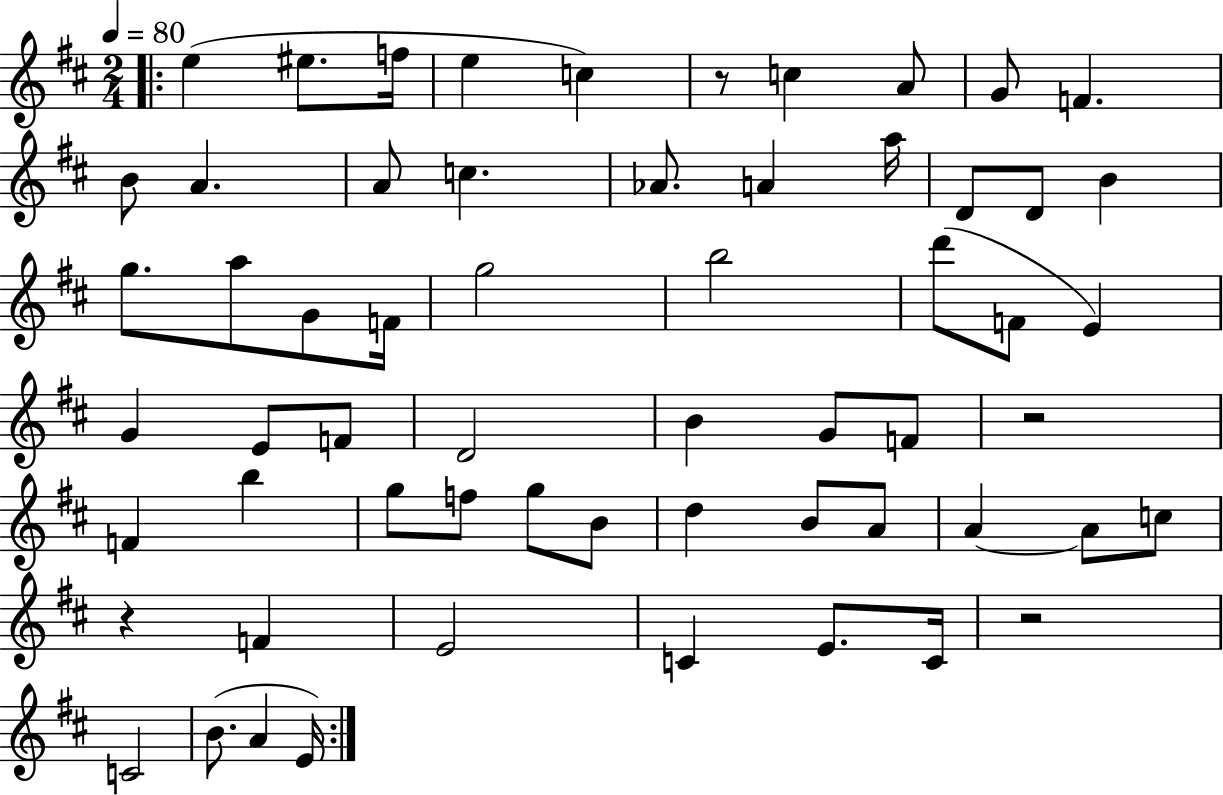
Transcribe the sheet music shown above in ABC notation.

X:1
T:
M:2/4
L:1/8
Q:1/4=80
K:D
|: (e2 ^e3/2 =f/2 | e2 =c2) | z =c2 A | G =F3 |
B A3 | A =c3 | _A3/2 =A2 =a/2 | D D B2 |
g3/2 a G =F/2 | g4 | b4 | (d' =F E2) |
G2 E =F | D4 | B2 G =F | z4 |
=F2 b2 | g =f g B | d2 B A | A2- A =c |
z2 =F2 | E4 | =C2 E3/2 =C/2 | z4 |
=C4 | (B3/2 A2 E/2) :|